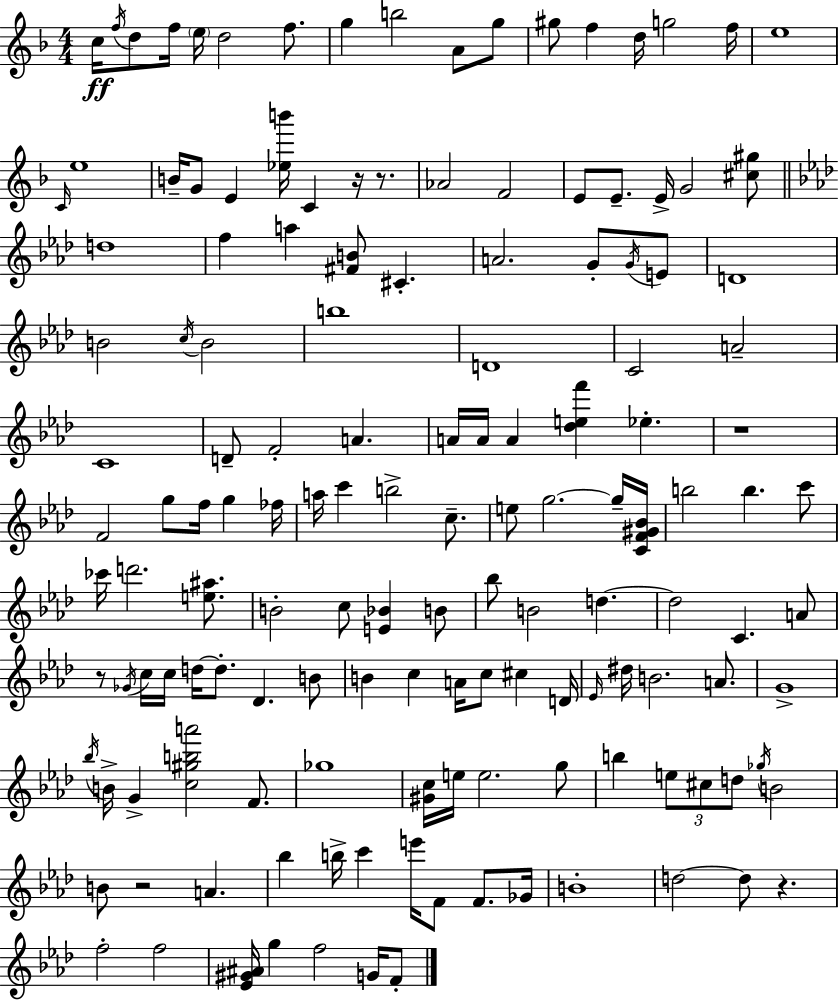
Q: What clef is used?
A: treble